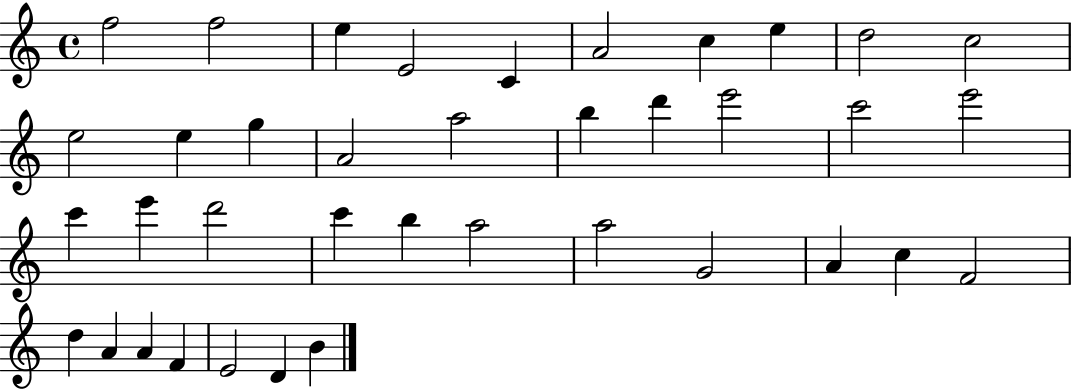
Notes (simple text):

F5/h F5/h E5/q E4/h C4/q A4/h C5/q E5/q D5/h C5/h E5/h E5/q G5/q A4/h A5/h B5/q D6/q E6/h C6/h E6/h C6/q E6/q D6/h C6/q B5/q A5/h A5/h G4/h A4/q C5/q F4/h D5/q A4/q A4/q F4/q E4/h D4/q B4/q